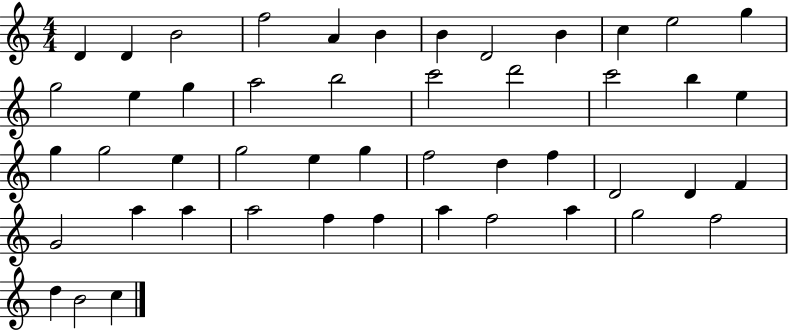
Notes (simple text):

D4/q D4/q B4/h F5/h A4/q B4/q B4/q D4/h B4/q C5/q E5/h G5/q G5/h E5/q G5/q A5/h B5/h C6/h D6/h C6/h B5/q E5/q G5/q G5/h E5/q G5/h E5/q G5/q F5/h D5/q F5/q D4/h D4/q F4/q G4/h A5/q A5/q A5/h F5/q F5/q A5/q F5/h A5/q G5/h F5/h D5/q B4/h C5/q